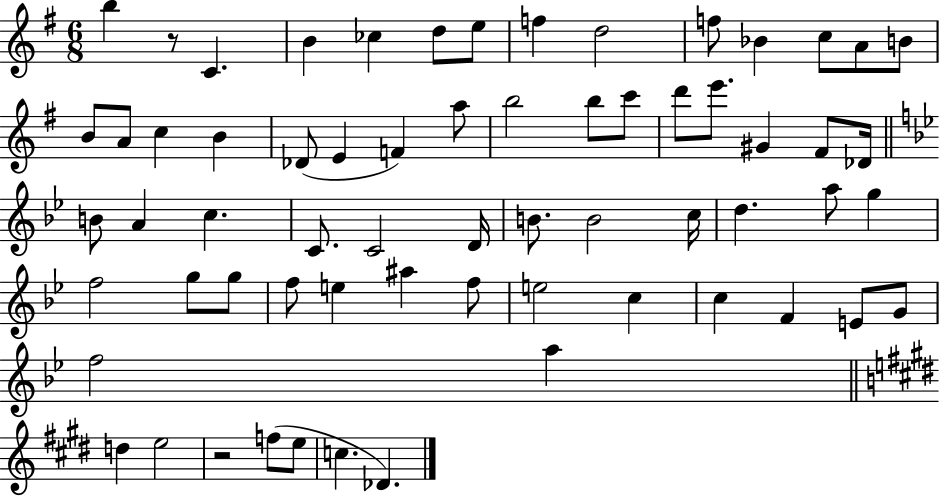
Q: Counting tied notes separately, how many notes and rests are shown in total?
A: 64